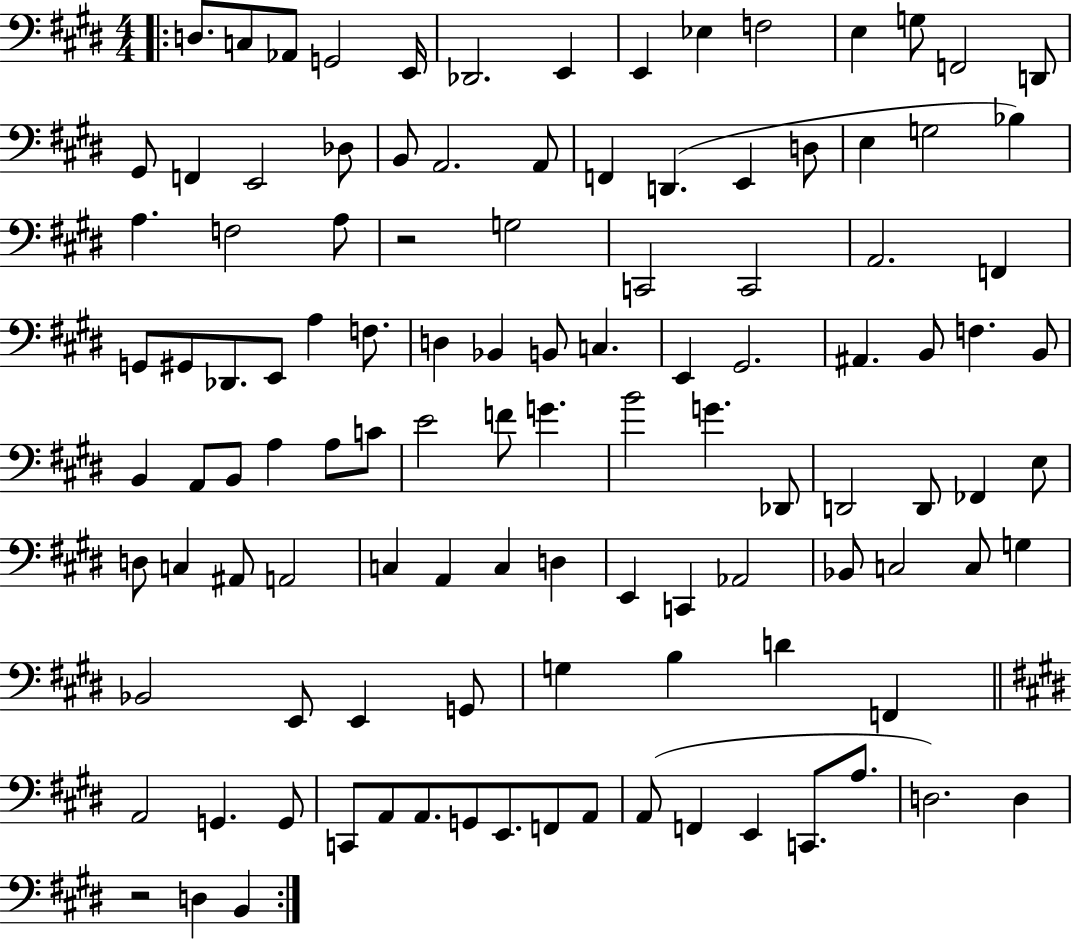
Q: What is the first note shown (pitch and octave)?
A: D3